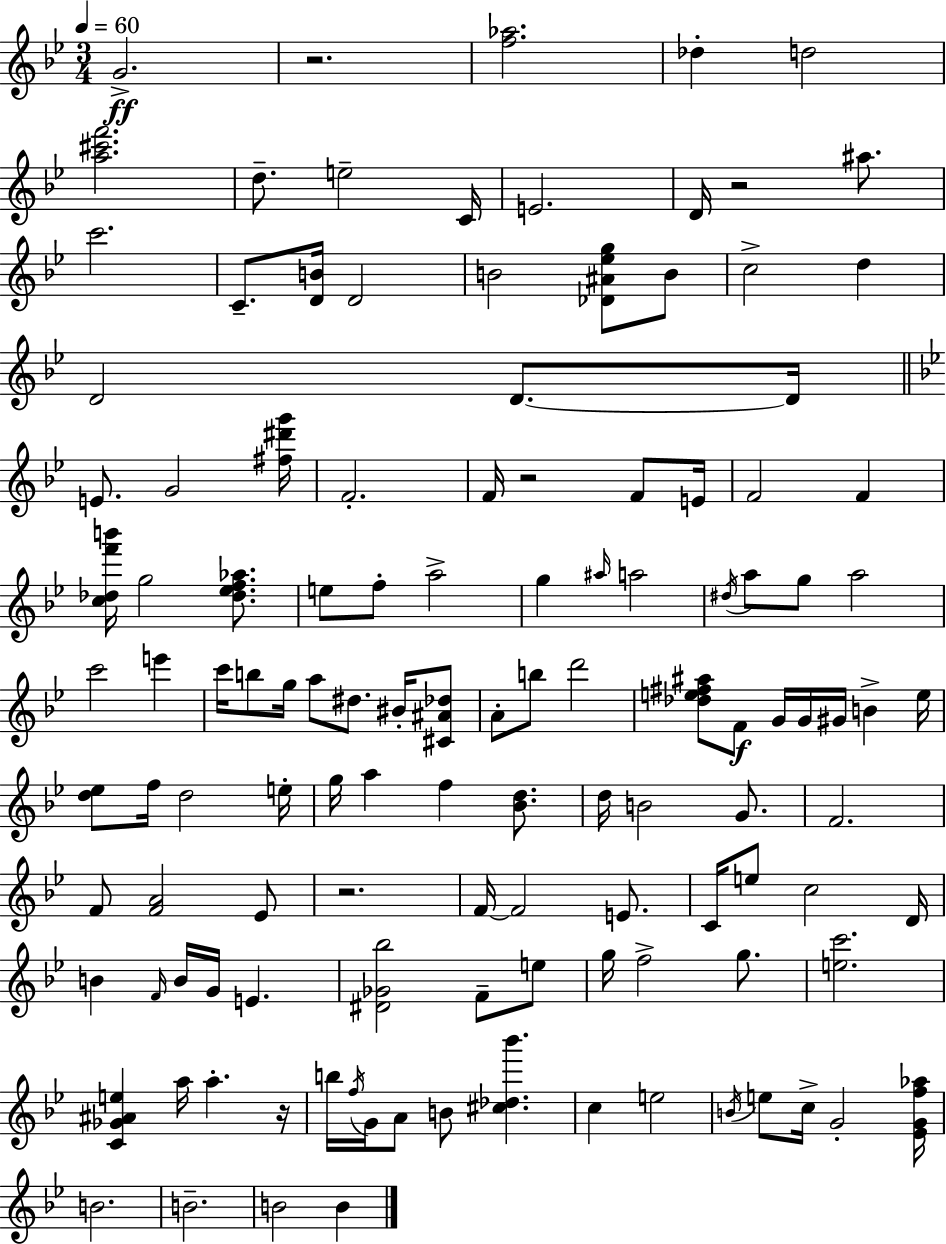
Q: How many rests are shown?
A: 5